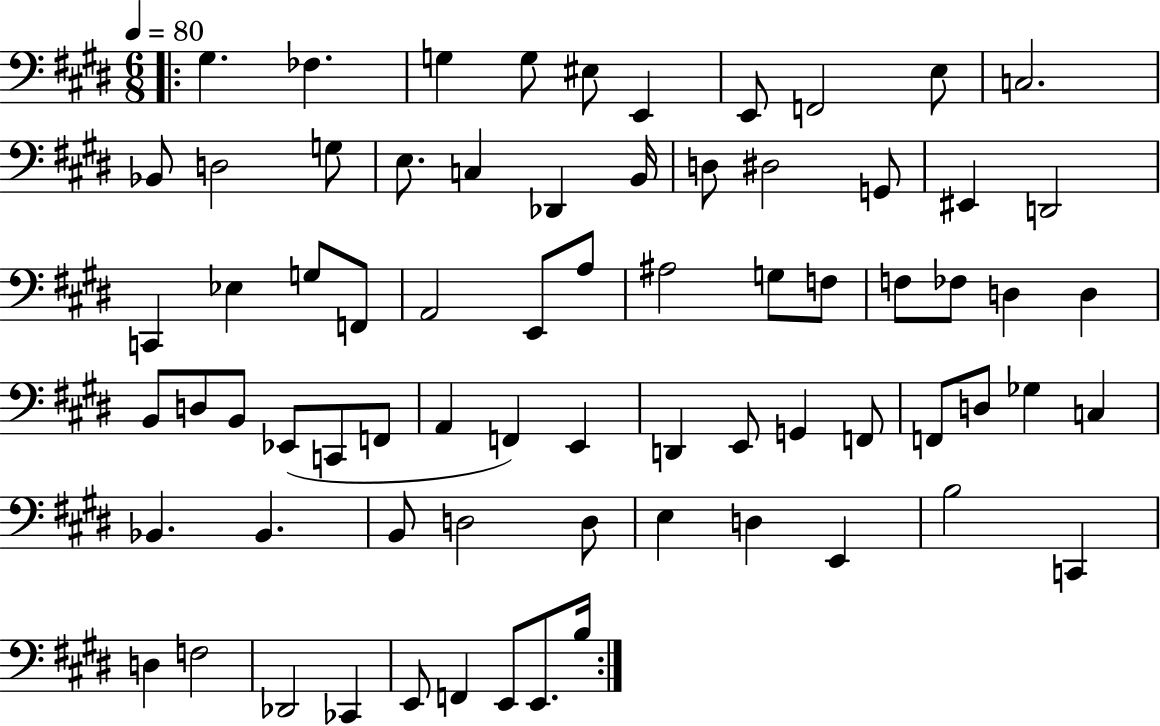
X:1
T:
M:6/8
L:1/8
Q:1/4=80
K:E clef=bass
|: G,3 _F,3 | =G,2 =G, ^E, =E,,2 | E,, =F,,4 E, | =C,6 |
_B,, =D,4 =G, | E,3/2 =C,2 _D,,2 B,,/2 | =D, ^D,4 =G,, | ^E,,2 =D,,4 |
=C,,2 _E,2 =G, =F,, | A,,4 E,, A, | ^A,4 =G, =F, | =F, _F, =D,2 =D,2 |
B,, =D, B,, (_E,, =C,, =F,, | A,,2 =F,,2) E,,2 | =D,,2 E,, =G,,2 =F,, | =F,, =D, _G,2 =C,2 |
_B,,3 _B,,3 | B,, =D,4 =D, | E,2 =D,2 E,,2 | B,4 =C,,2 |
=D,2 =F,4 | _D,,4 _C,,2 | E,, =F,,2 E,, E,,3/2 B,/2 :|